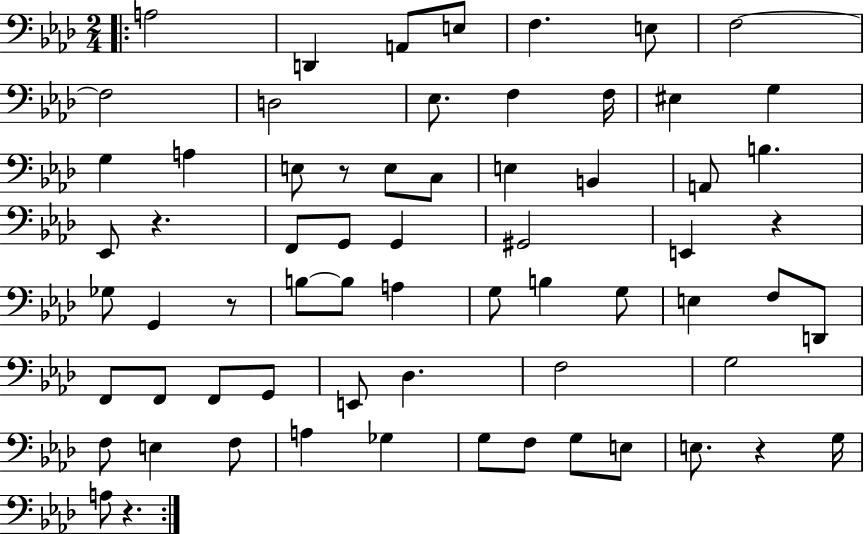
A3/h D2/q A2/e E3/e F3/q. E3/e F3/h F3/h D3/h Eb3/e. F3/q F3/s E#3/q G3/q G3/q A3/q E3/e R/e E3/e C3/e E3/q B2/q A2/e B3/q. Eb2/e R/q. F2/e G2/e G2/q G#2/h E2/q R/q Gb3/e G2/q R/e B3/e B3/e A3/q G3/e B3/q G3/e E3/q F3/e D2/e F2/e F2/e F2/e G2/e E2/e Db3/q. F3/h G3/h F3/e E3/q F3/e A3/q Gb3/q G3/e F3/e G3/e E3/e E3/e. R/q G3/s A3/e R/q.